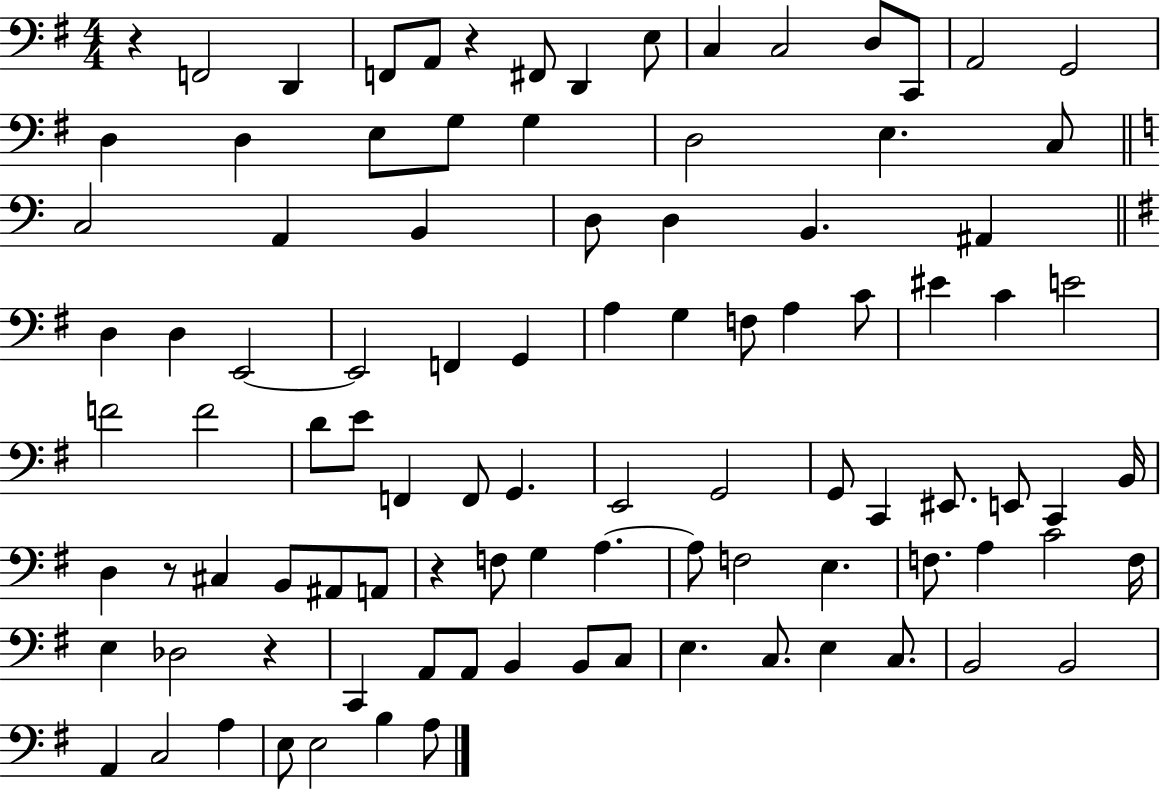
{
  \clef bass
  \numericTimeSignature
  \time 4/4
  \key g \major
  r4 f,2 d,4 | f,8 a,8 r4 fis,8 d,4 e8 | c4 c2 d8 c,8 | a,2 g,2 | \break d4 d4 e8 g8 g4 | d2 e4. c8 | \bar "||" \break \key a \minor c2 a,4 b,4 | d8 d4 b,4. ais,4 | \bar "||" \break \key g \major d4 d4 e,2~ | e,2 f,4 g,4 | a4 g4 f8 a4 c'8 | eis'4 c'4 e'2 | \break f'2 f'2 | d'8 e'8 f,4 f,8 g,4. | e,2 g,2 | g,8 c,4 eis,8. e,8 c,4 b,16 | \break d4 r8 cis4 b,8 ais,8 a,8 | r4 f8 g4 a4.~ | a8 f2 e4. | f8. a4 c'2 f16 | \break e4 des2 r4 | c,4 a,8 a,8 b,4 b,8 c8 | e4. c8. e4 c8. | b,2 b,2 | \break a,4 c2 a4 | e8 e2 b4 a8 | \bar "|."
}